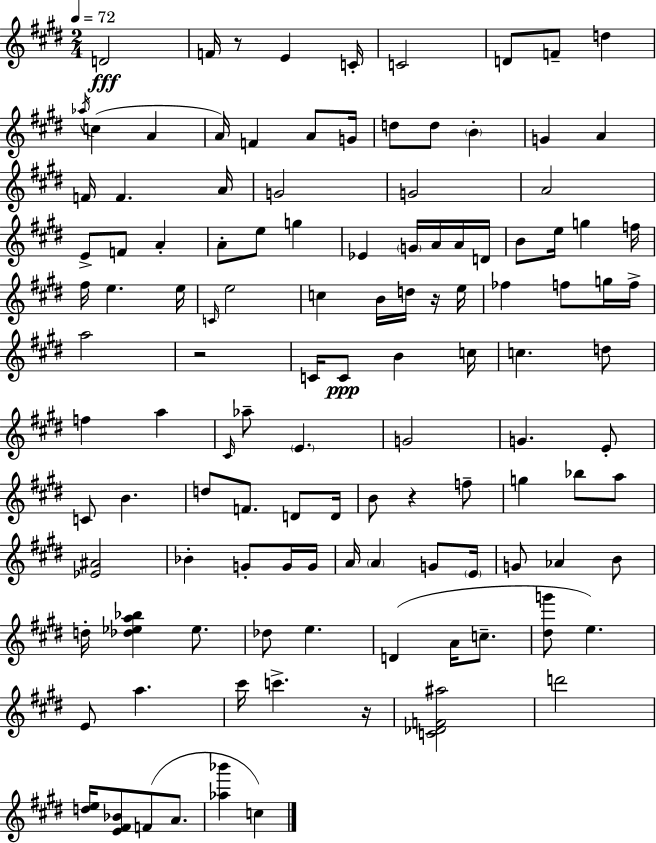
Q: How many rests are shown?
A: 5